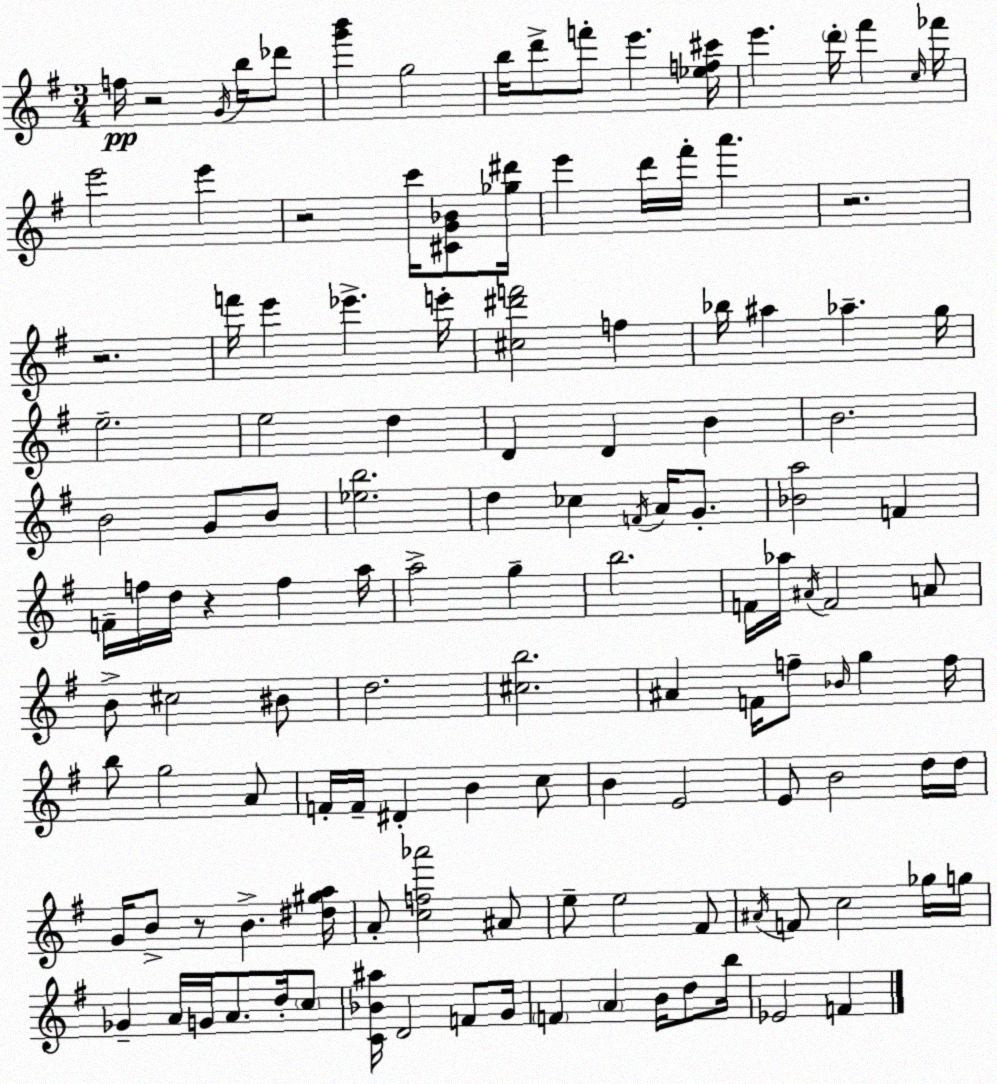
X:1
T:
M:3/4
L:1/8
K:Em
!pp!=f/2 z4 {/G/2} b/2 _d' | [g'b']2 g4 | b/2 !accent!d' .=f' e'3 [_e=f^c']/2 | e'3 .d'/2 f'2 {c/2} _f'/2 |
e'4 e'2 | z4 c'/2 [^CG_B] [_g^d']/2 | e'2 d'/2 .f'/2 a'3 | z6 |
z6 | =f'/2 e'2 !accent!_e'3 .=e'/2 | [^c^d'=f']4 =f2 | _b/2 ^a2 !tenuto!_a3 g/2 |
!tenuto!e6 | e4 d2 | D2 D2 B2 | B6 |
B4 G B | [_eb]6 | d2 _c2 {/=F/2} A/2 .G3/2 | [_Ba]4 =F2 |
!tenuto!=F/2 =f/2 d/2 z2 =f2 a/2 | !accent!a4 !tenuto!g2 | b6 | =F/2 _a/2 {/^A/2} =F4 =A |
!accent!B ^c4 ^B | d6 | [^cb]6 | ^A2 =F/2 !tenuto!=f {_B/2} g2 =f/2 |
b g4 A | .=F/2 !tenuto!=F/2 .^D2 B2 c | B2 E4 | E B4 d/2 d/2 |
G/2 !accent!B z !accent!B3 [^d^ga]/2 | .A [c=f_a']4 ^A | !tenuto!e e4 F | {/^A/2} =F c4 _g/2 =g/2 |
!tenuto!_G2 A/2 =G/2 A3/2 .d/2 c | [C_B^a]/2 D4 =F G/2 | =F2 A2 B/2 d b/2 | _E4 =F2 |]